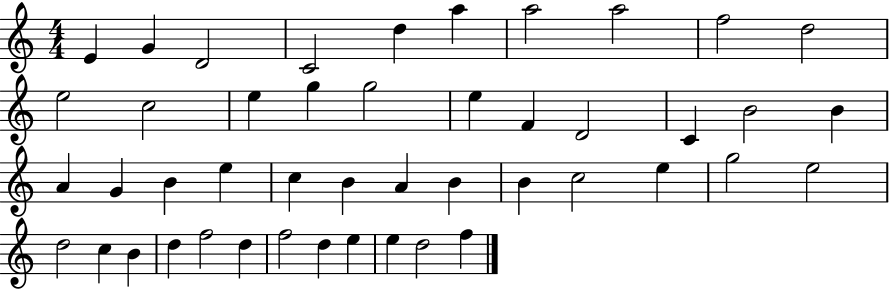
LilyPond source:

{
  \clef treble
  \numericTimeSignature
  \time 4/4
  \key c \major
  e'4 g'4 d'2 | c'2 d''4 a''4 | a''2 a''2 | f''2 d''2 | \break e''2 c''2 | e''4 g''4 g''2 | e''4 f'4 d'2 | c'4 b'2 b'4 | \break a'4 g'4 b'4 e''4 | c''4 b'4 a'4 b'4 | b'4 c''2 e''4 | g''2 e''2 | \break d''2 c''4 b'4 | d''4 f''2 d''4 | f''2 d''4 e''4 | e''4 d''2 f''4 | \break \bar "|."
}